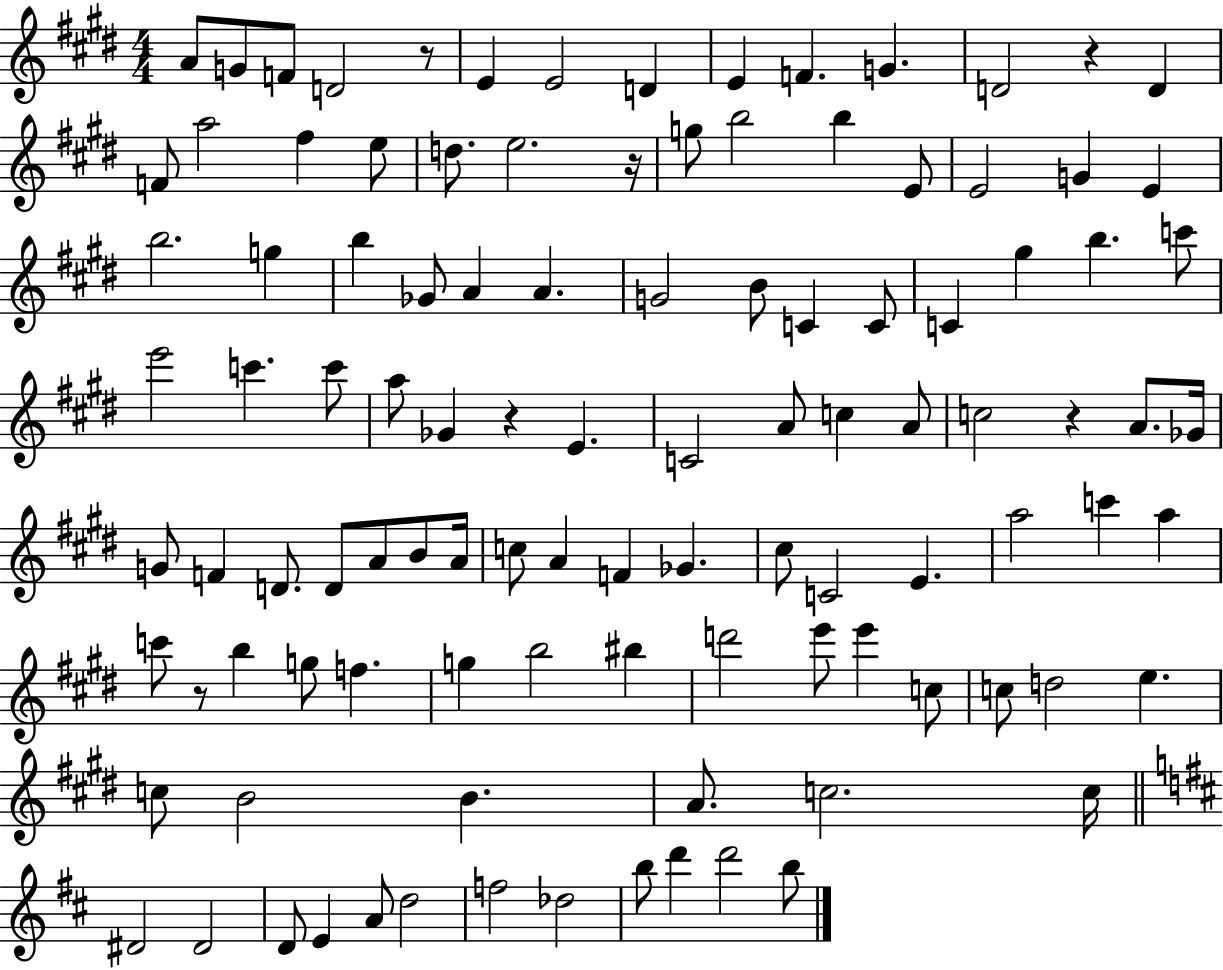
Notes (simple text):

A4/e G4/e F4/e D4/h R/e E4/q E4/h D4/q E4/q F4/q. G4/q. D4/h R/q D4/q F4/e A5/h F#5/q E5/e D5/e. E5/h. R/s G5/e B5/h B5/q E4/e E4/h G4/q E4/q B5/h. G5/q B5/q Gb4/e A4/q A4/q. G4/h B4/e C4/q C4/e C4/q G#5/q B5/q. C6/e E6/h C6/q. C6/e A5/e Gb4/q R/q E4/q. C4/h A4/e C5/q A4/e C5/h R/q A4/e. Gb4/s G4/e F4/q D4/e. D4/e A4/e B4/e A4/s C5/e A4/q F4/q Gb4/q. C#5/e C4/h E4/q. A5/h C6/q A5/q C6/e R/e B5/q G5/e F5/q. G5/q B5/h B#5/q D6/h E6/e E6/q C5/e C5/e D5/h E5/q. C5/e B4/h B4/q. A4/e. C5/h. C5/s D#4/h D#4/h D4/e E4/q A4/e D5/h F5/h Db5/h B5/e D6/q D6/h B5/e